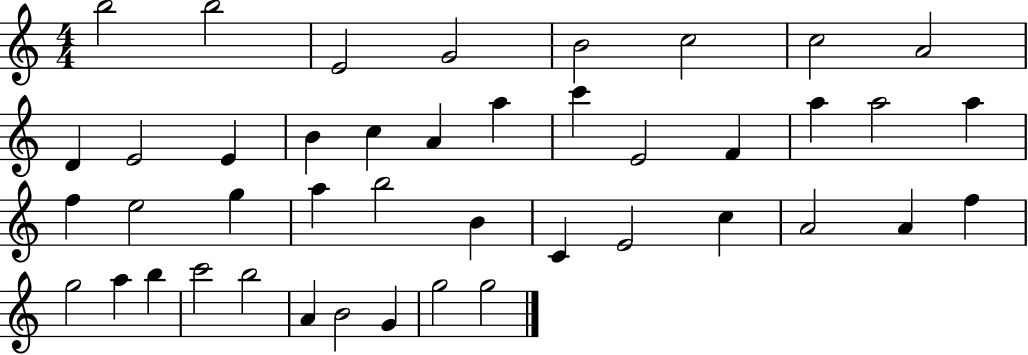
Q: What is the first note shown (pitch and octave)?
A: B5